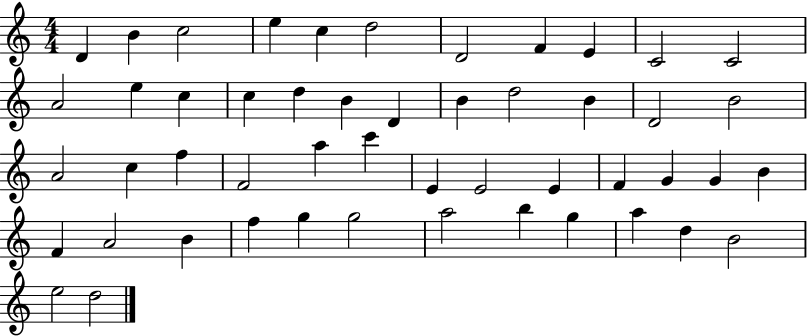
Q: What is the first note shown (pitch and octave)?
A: D4